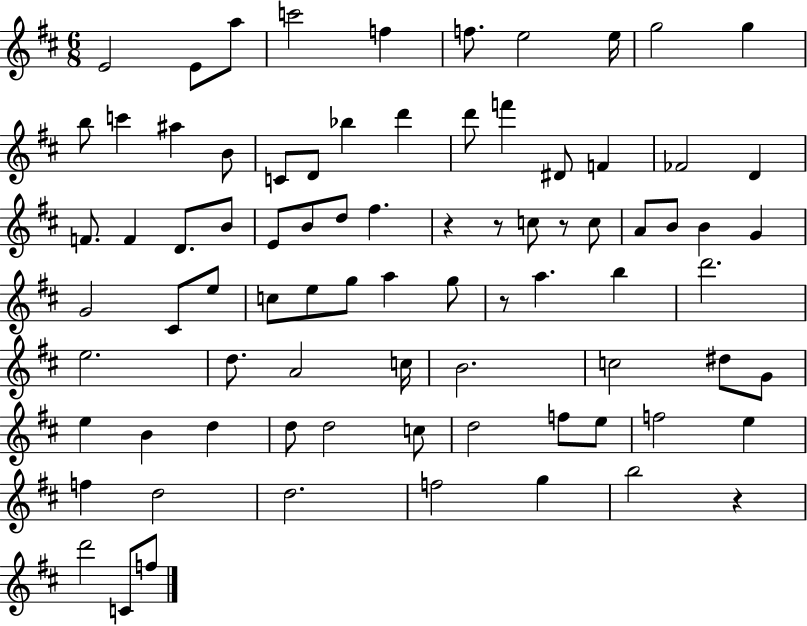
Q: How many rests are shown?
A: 5